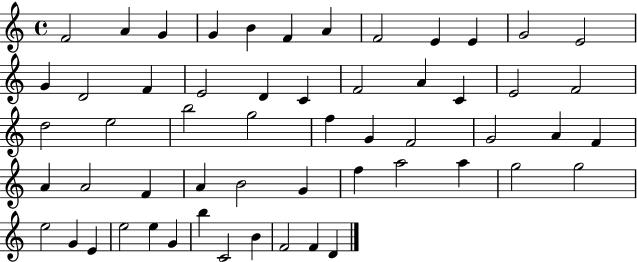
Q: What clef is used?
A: treble